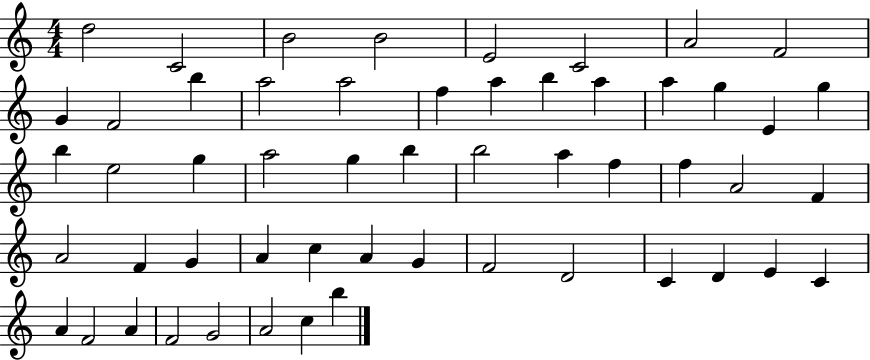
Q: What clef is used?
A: treble